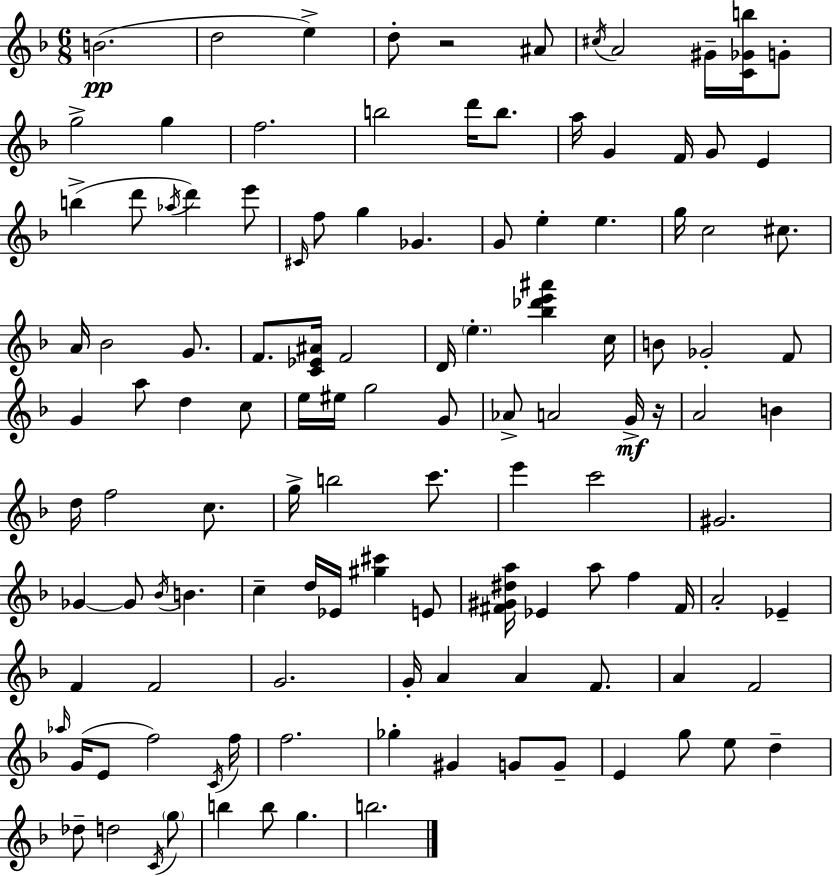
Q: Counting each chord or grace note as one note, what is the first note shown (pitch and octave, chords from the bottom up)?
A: B4